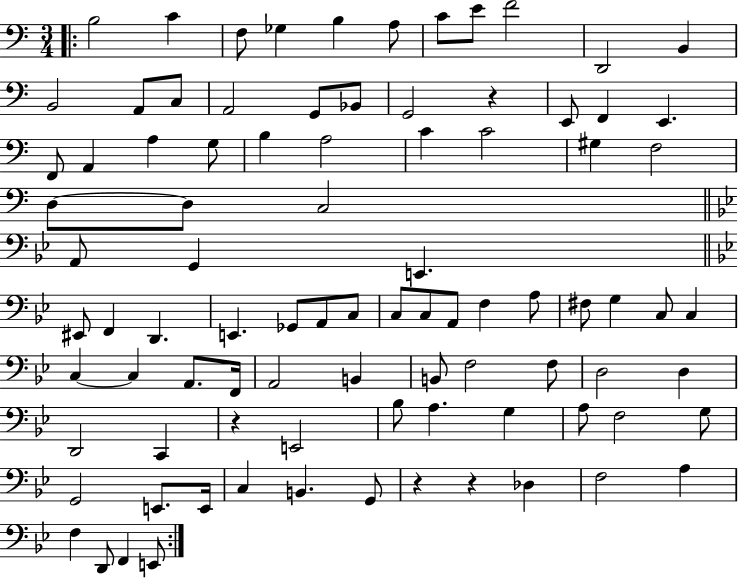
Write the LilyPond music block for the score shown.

{
  \clef bass
  \numericTimeSignature
  \time 3/4
  \key c \major
  \repeat volta 2 { \bar ".|:" b2 c'4 | f8 ges4 b4 a8 | c'8 e'8 f'2 | d,2 b,4 | \break b,2 a,8 c8 | a,2 g,8 bes,8 | g,2 r4 | e,8 f,4 e,4. | \break f,8 a,4 a4 g8 | b4 a2 | c'4 c'2 | gis4 f2 | \break d8~ d8 c2 | \bar "||" \break \key bes \major a,8 g,4 e,4. | \bar "||" \break \key bes \major eis,8 f,4 d,4. | e,4. ges,8 a,8 c8 | c8 c8 a,8 f4 a8 | fis8 g4 c8 c4 | \break c4~ c4 a,8. f,16 | a,2 b,4 | b,8 f2 f8 | d2 d4 | \break d,2 c,4 | r4 e,2 | bes8 a4. g4 | a8 f2 g8 | \break g,2 e,8. e,16 | c4 b,4. g,8 | r4 r4 des4 | f2 a4 | \break f4 d,8 f,4 e,8 | }
}